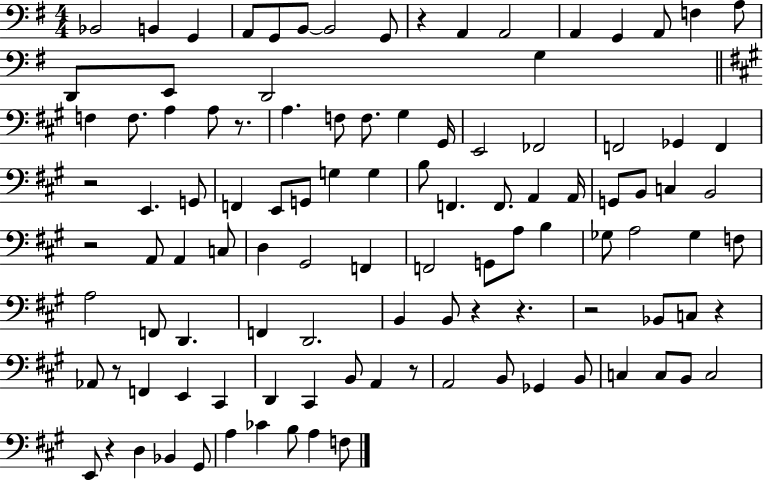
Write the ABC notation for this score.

X:1
T:
M:4/4
L:1/8
K:G clef=bass
_B,,4 =B,,2 G,,2 | A,, G,, B,,- B,,4 G,, | z2 A,,2 A,,4 | A,,2 G,,2 A,, =F,2 A, |
D,, E,, D,,4 G,2 ||
K:A clef=bass
=F,2 =F,3/2 A,2 A, z3/2 | A,3 =F, =F,3/2 G,2 G,,/2 | E,,4 _F,,4 | =F,,4 _G,,2 =F,,2 |
z4 E,,3 =G,, | =F,,2 E,, =G,, =G,2 =G,2 | B, =F,,3 =F,,3/2 A,,2 A,,/2 | =G,, B,, =C,2 B,,4 |
z4 A,, A,,2 =C, | D,2 G,,4 =F,,2 | =F,,4 =G,, A, B,2 | _G, A,4 _G,2 =F, |
A,4 =F,, D,,3 | =F,,2 D,,6 | B,,2 B,, z2 z3 | z4 _B,, =C, z2 |
_A,, z =F,,2 E,,2 C,,2 | D,,2 C,,2 B,, A,,2 z | A,,4 B,, _G,,2 B,, | =C,2 =C, B,, =C,4 |
E,, z2 D,2 _B,,2 G,, | A,2 _C2 B, A,2 =F, |]